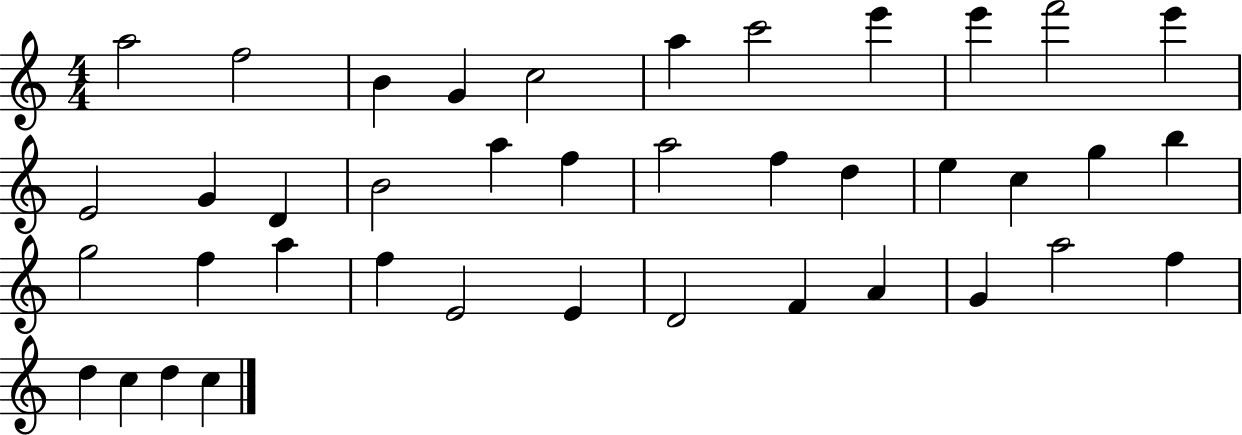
A5/h F5/h B4/q G4/q C5/h A5/q C6/h E6/q E6/q F6/h E6/q E4/h G4/q D4/q B4/h A5/q F5/q A5/h F5/q D5/q E5/q C5/q G5/q B5/q G5/h F5/q A5/q F5/q E4/h E4/q D4/h F4/q A4/q G4/q A5/h F5/q D5/q C5/q D5/q C5/q